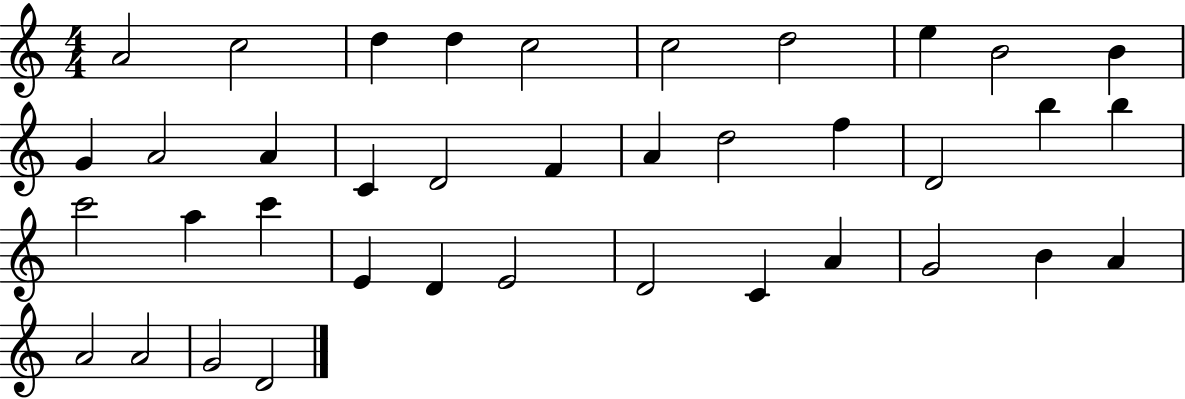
{
  \clef treble
  \numericTimeSignature
  \time 4/4
  \key c \major
  a'2 c''2 | d''4 d''4 c''2 | c''2 d''2 | e''4 b'2 b'4 | \break g'4 a'2 a'4 | c'4 d'2 f'4 | a'4 d''2 f''4 | d'2 b''4 b''4 | \break c'''2 a''4 c'''4 | e'4 d'4 e'2 | d'2 c'4 a'4 | g'2 b'4 a'4 | \break a'2 a'2 | g'2 d'2 | \bar "|."
}